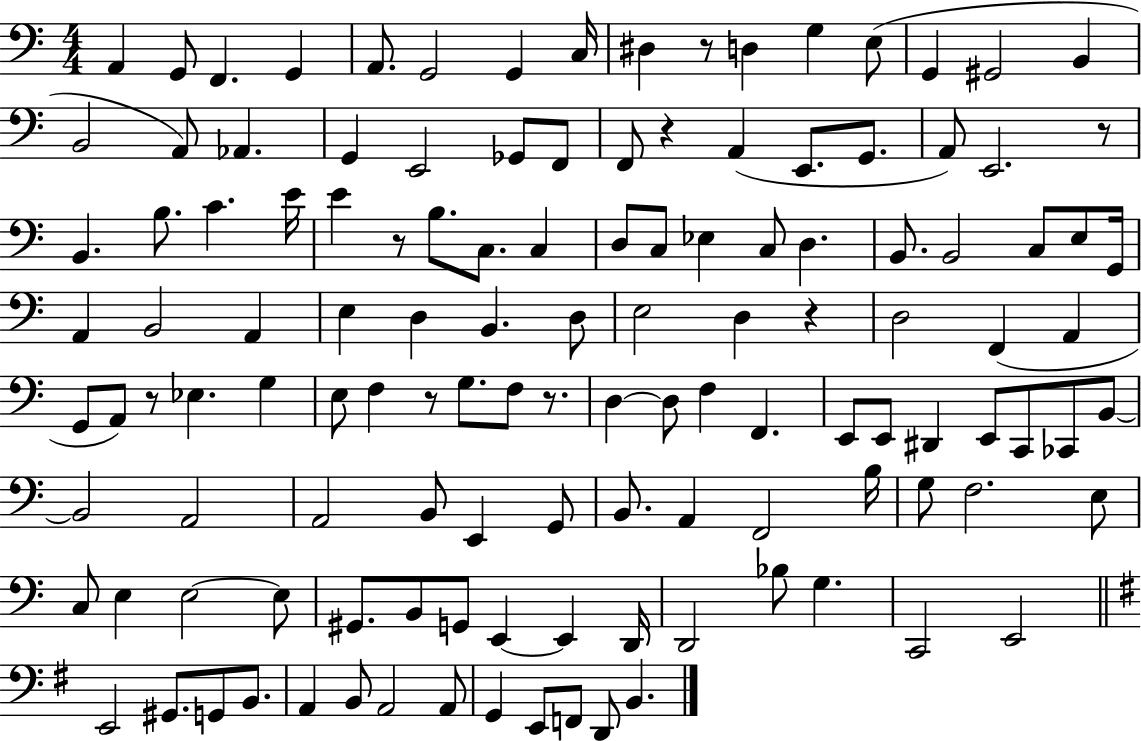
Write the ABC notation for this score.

X:1
T:
M:4/4
L:1/8
K:C clef=bass
A,,2 G,, F,,3 G,,2 | A,,3/2 G,,4 G,,2 C,/2 | ^D,2 z =D,2 G,2 (E, | G,,2 ^G,,4 B,,2 |
B,,4 A,,) _A,,3 | G,,2 E,,4 _G,, F,, | F,, z2 (A,,2 E,,3/2 G,,3/2 | A,,) E,,6 z |
B,,3 B,3/2 C3 E/2 | E2 z B,3/2 C,3/2 C,2 | D, C, _E,2 C, D,3 | B,,3/2 B,,4 C, E, G,,/2 |
A,,2 B,,4 A,,2 | E,2 D,2 B,,3 D, | E,4 D,2 z2 | D,4 (F,,2 A,,2 |
G,, A,,) z _E,3 G,2 | E, F,2 z G,3/2 F, z3/2 | D,2- D, F,2 F,,3 | E,, E,, ^D,,2 E,, C,, _C,, B,,- |
B,,4 A,,4 | A,,4 B,, E,,2 G,, | B,,3/2 A,,2 F,,4 B,/2 | G, F,6 E, |
C, E,2 E,4- E, | ^G,,3/2 B,, =G,, E,,2- E,,2 D,,/2 | D,,4 _B, G,3 | C,,4 E,,4 ||
K:G clef=bass
E,,4 ^G,,3/2 =G,, B,,3/2 | A,,2 B,, A,,4 A,, | G,,2 E,, =F,, D,, B,,3 |]